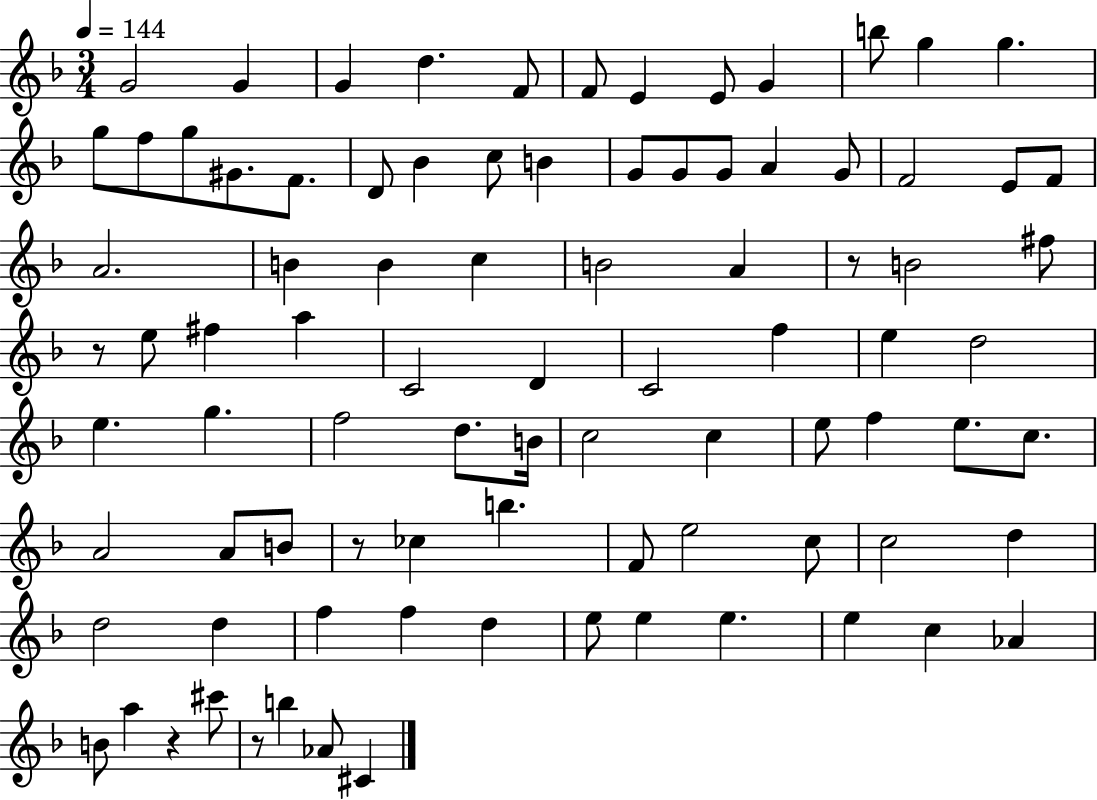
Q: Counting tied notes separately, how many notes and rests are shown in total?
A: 89